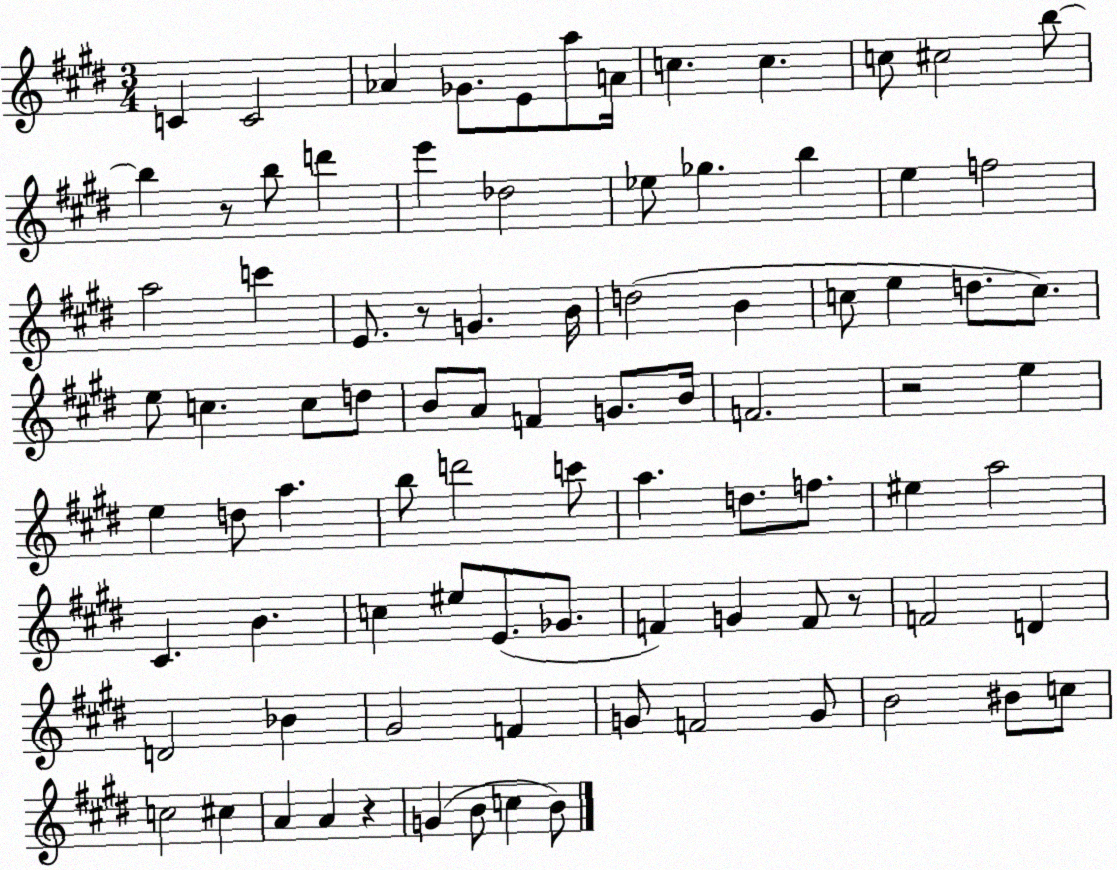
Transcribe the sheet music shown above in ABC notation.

X:1
T:
M:3/4
L:1/8
K:E
=C2 =C4 | _A2 _G3/2 E =a =A/2 | =c3 =c3 | =c ^c4 b- |
b2 z b =d'2 | e'2 _d4 | _e _g3 b2 | e2 =f4 |
a4 =c'2 | E3/2 z =G3 B/2 | (=d4 B2 | =c e2 =d3/2 =c3/2) |
e =c3 =c =d | B A =F2 =G3/2 B/2 | =F6 | z4 e2 |
e2 =d a3 | b =d'4 =c' | a3 =d3/2 =f3/2 | ^e2 a4 |
C3 B3 | =c2 ^e (=E3/2 _G3/2 | =F2) =G2 =F z | =F4 =D2 |
=D4 _B2 | G4 =F2 | =G =F4 =G | B4 ^B =c |
=c4 ^c2 | A2 A2 z2 | (=G2 B =c2 B) |]